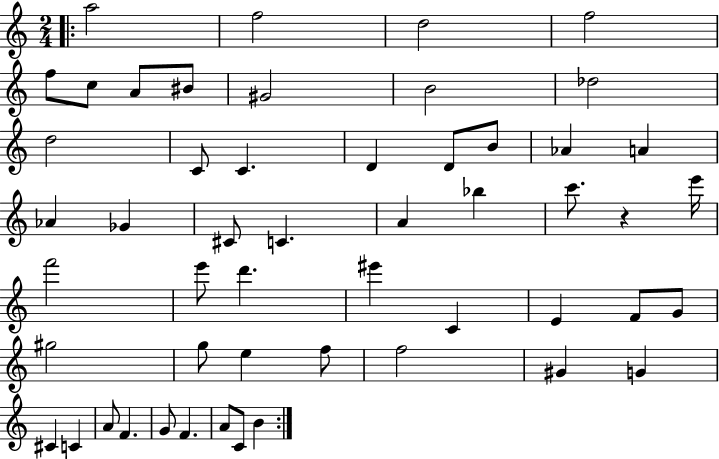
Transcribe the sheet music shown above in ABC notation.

X:1
T:
M:2/4
L:1/8
K:C
|: a4 | f4 | d4 | f4 |
f c A ^B | ^G4 | B4 | _d4 |
d4 | C C3 | D2 D B | _A2 =A2 |
_A2 _G2 | ^C =C3 | A2 _b2 | c'3/2 z2 e'/2 |
f'4 | e' d'3 | ^e'2 C2 | E2 F G |
^g4 | g e2 f | f4 | ^G2 =G2 |
^C2 =C2 | A F3 | G F3 | A C B2 :|